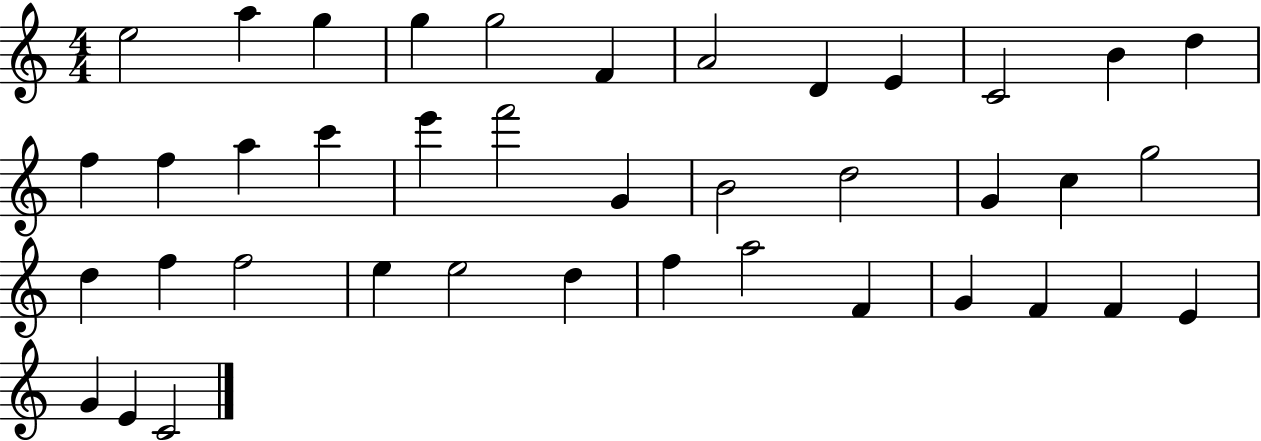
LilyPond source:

{
  \clef treble
  \numericTimeSignature
  \time 4/4
  \key c \major
  e''2 a''4 g''4 | g''4 g''2 f'4 | a'2 d'4 e'4 | c'2 b'4 d''4 | \break f''4 f''4 a''4 c'''4 | e'''4 f'''2 g'4 | b'2 d''2 | g'4 c''4 g''2 | \break d''4 f''4 f''2 | e''4 e''2 d''4 | f''4 a''2 f'4 | g'4 f'4 f'4 e'4 | \break g'4 e'4 c'2 | \bar "|."
}